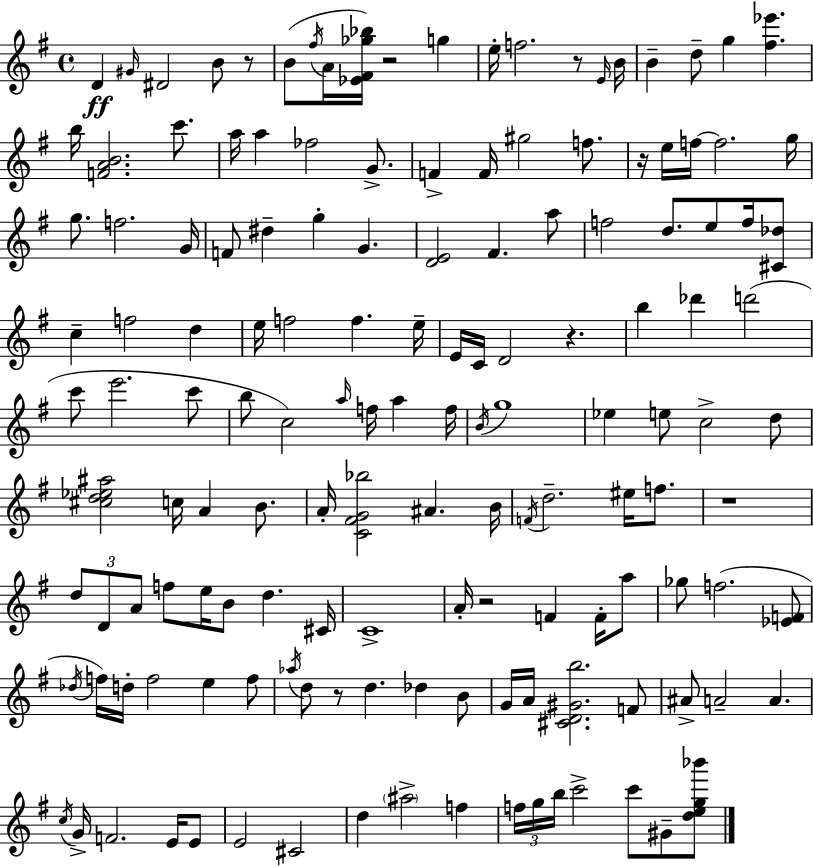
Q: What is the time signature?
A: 4/4